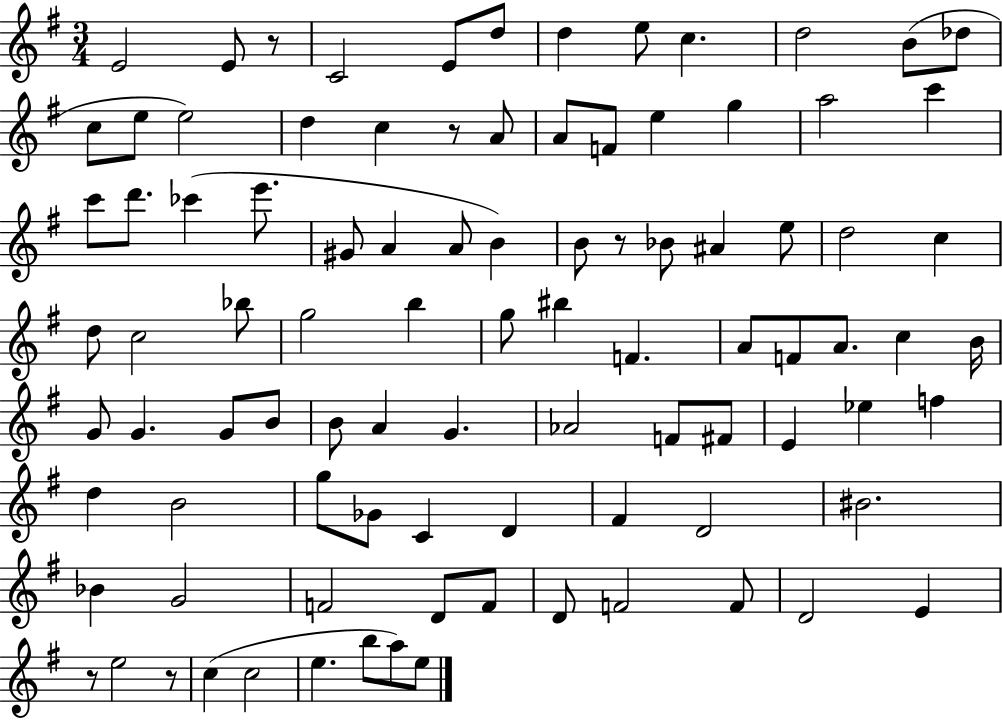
E4/h E4/e R/e C4/h E4/e D5/e D5/q E5/e C5/q. D5/h B4/e Db5/e C5/e E5/e E5/h D5/q C5/q R/e A4/e A4/e F4/e E5/q G5/q A5/h C6/q C6/e D6/e. Cb6/q E6/e. G#4/e A4/q A4/e B4/q B4/e R/e Bb4/e A#4/q E5/e D5/h C5/q D5/e C5/h Bb5/e G5/h B5/q G5/e B#5/q F4/q. A4/e F4/e A4/e. C5/q B4/s G4/e G4/q. G4/e B4/e B4/e A4/q G4/q. Ab4/h F4/e F#4/e E4/q Eb5/q F5/q D5/q B4/h G5/e Gb4/e C4/q D4/q F#4/q D4/h B#4/h. Bb4/q G4/h F4/h D4/e F4/e D4/e F4/h F4/e D4/h E4/q R/e E5/h R/e C5/q C5/h E5/q. B5/e A5/e E5/e